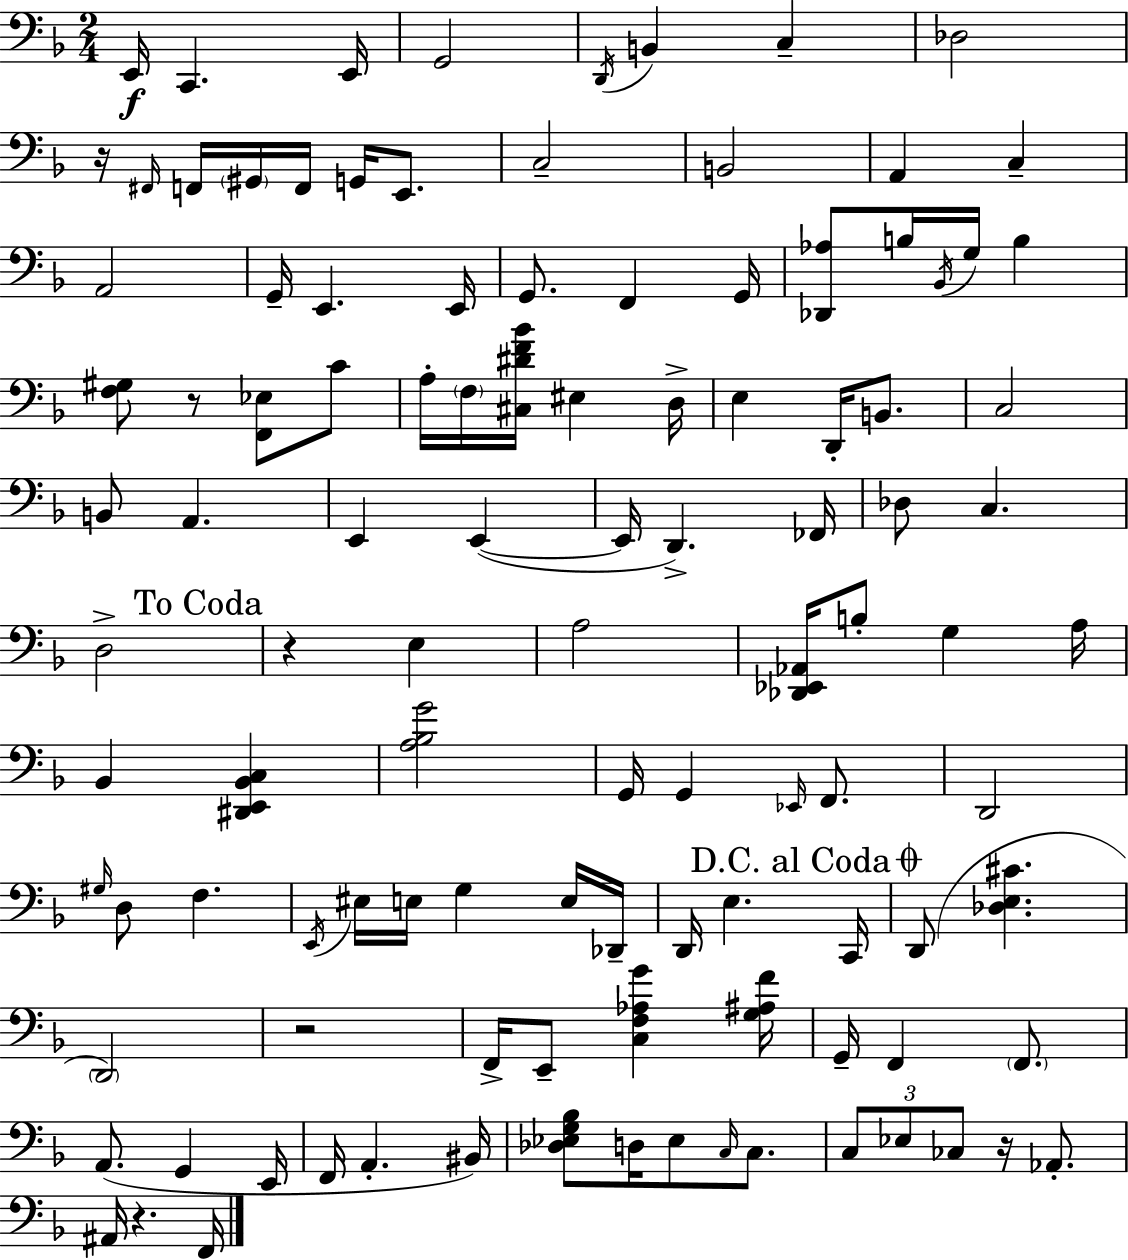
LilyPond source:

{
  \clef bass
  \numericTimeSignature
  \time 2/4
  \key d \minor
  e,16\f c,4. e,16 | g,2 | \acciaccatura { d,16 } b,4 c4-- | des2 | \break r16 \grace { fis,16 } f,16 \parenthesize gis,16 f,16 g,16 e,8. | c2-- | b,2 | a,4 c4-- | \break a,2 | g,16-- e,4. e,16 | g,8. f,4 g,16 | <des, aes>8 b16 \acciaccatura { bes,16 } g16 b4 | \break <f gis>8 r8 <f, ees>8 c'8 | a16-. \parenthesize f16 <cis dis' f' bes'>16 eis4 d16-> | e4 d,16-. b,8. | c2 | \break b,8 a,4. | e,4 e,4~( | e,16 d,4.->) fes,16 | des8 c4. | \break d2-> | \once \override Score.RehearsalMark.break-visibility = #begin-of-line-invisible \once \override Score.RehearsalMark.self-alignment-X = #RIGHT \mark "To Coda" r4 e4 | a2 | <des, ees, aes,>16 b8-. g4 a16 | \break bes,4 <dis, e, bes, c>4 | <a bes g'>2 | g,16 g,4 \grace { ees,16 } f,8. | d,2 | \break \grace { gis16 } d8 f4. | \acciaccatura { e,16 } eis16 e16 g4 e16 des,16-- | d,16 e4. c,16 | \once \override Score.RehearsalMark.break-visibility = #begin-of-line-invisible \once \override Score.RehearsalMark.self-alignment-X = #RIGHT \mark "D.C. al Coda" <>^\markup { \musicglyph "scripts.coda" } d,8( <des e cis'>4. | \break \parenthesize d,2) | r2 | f,16-> e,8-- <c f aes g'>4 <g ais f'>16 | g,16-- f,4 \parenthesize f,8. | \break a,8.( g,4 e,16 | f,16 a,4.-. bis,16) | <des ees g bes>8 d16 ees8 \grace { c16 } c8. | \tuplet 3/2 { c8 ees8 ces8 } r16 aes,8.-. | \break ais,16 r4. f,16 | \bar "|."
}